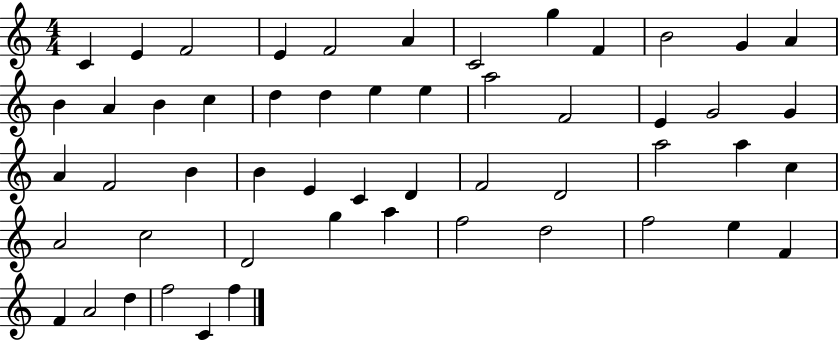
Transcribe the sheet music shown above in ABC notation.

X:1
T:
M:4/4
L:1/8
K:C
C2 E2 F4 | E2 F4 A2 | C4 g2 F2 | B4 G2 A2 |
B2 A2 B2 c2 | d2 d2 e2 e2 | a4 F4 | E2 G4 G2 |
A2 F4 B2 | B2 E2 C2 D2 | F4 D4 | a4 a2 c2 |
A4 c4 | D4 g2 a2 | f4 d4 | f4 e2 F2 |
F2 A4 d2 | f4 C2 f2 |]